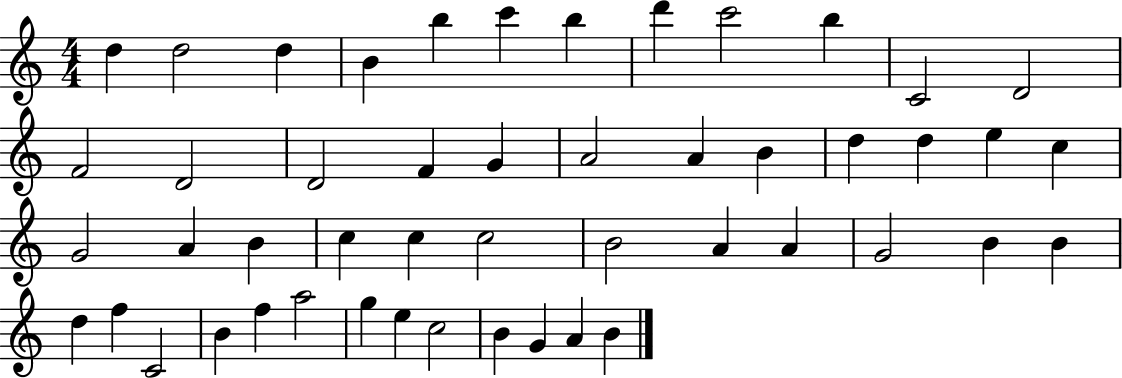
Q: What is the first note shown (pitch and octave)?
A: D5